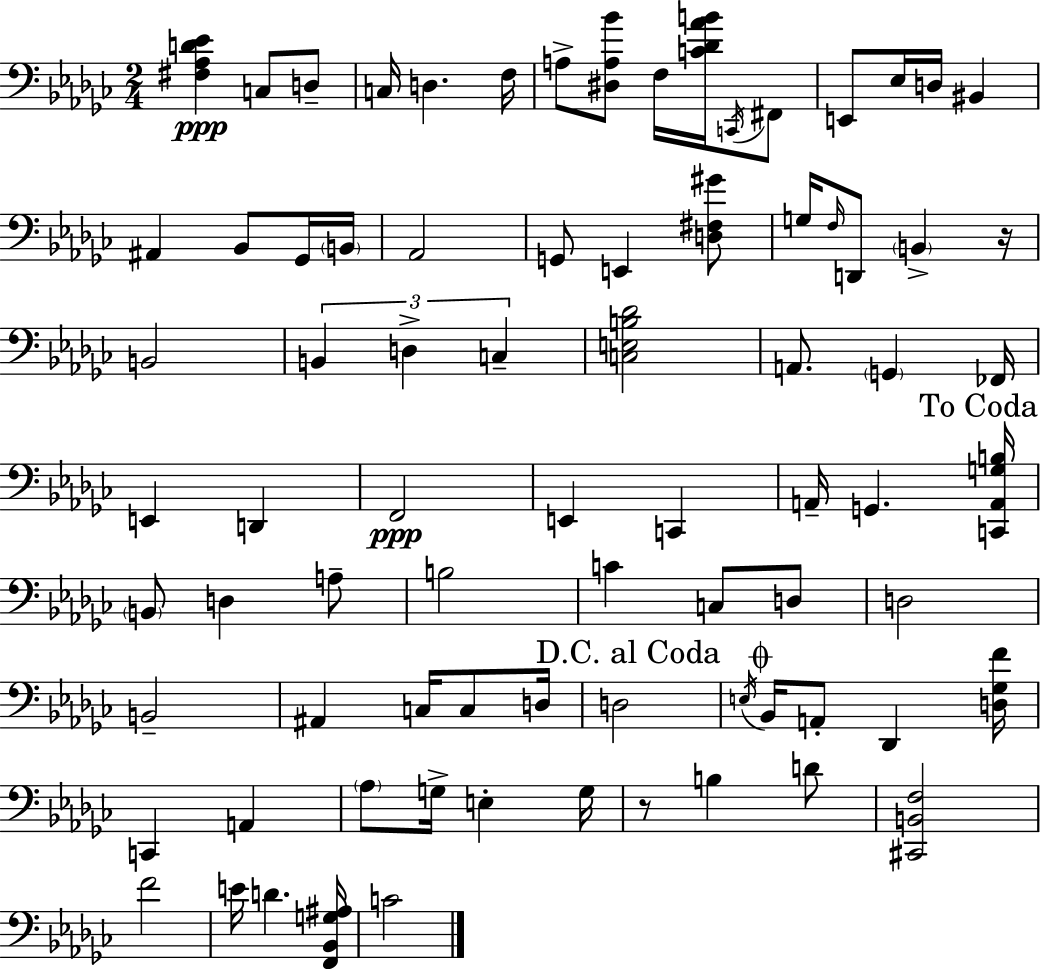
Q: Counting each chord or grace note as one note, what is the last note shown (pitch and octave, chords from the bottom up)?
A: C4